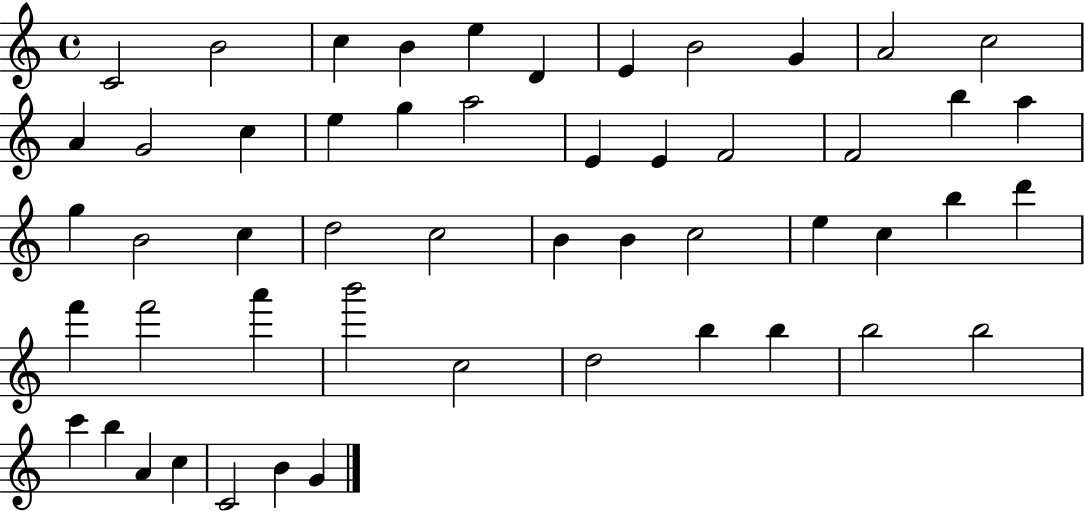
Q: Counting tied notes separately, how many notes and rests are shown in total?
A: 52